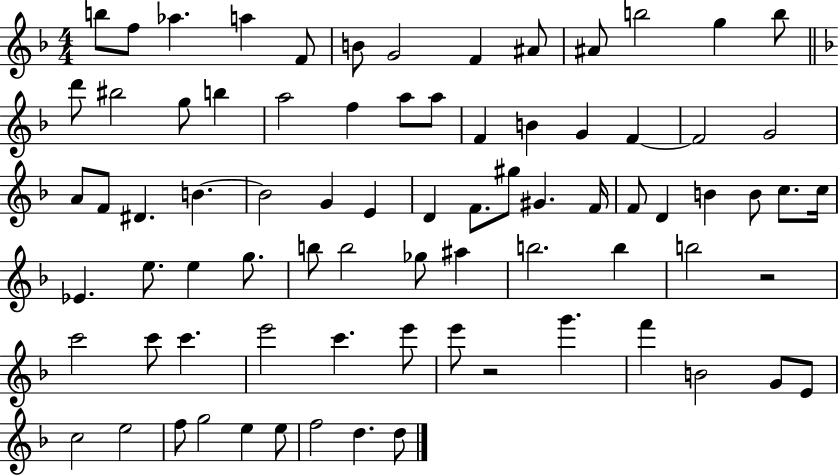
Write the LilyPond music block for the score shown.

{
  \clef treble
  \numericTimeSignature
  \time 4/4
  \key f \major
  b''8 f''8 aes''4. a''4 f'8 | b'8 g'2 f'4 ais'8 | ais'8 b''2 g''4 b''8 | \bar "||" \break \key d \minor d'''8 bis''2 g''8 b''4 | a''2 f''4 a''8 a''8 | f'4 b'4 g'4 f'4~ | f'2 g'2 | \break a'8 f'8 dis'4. b'4.~ | b'2 g'4 e'4 | d'4 f'8. gis''8 gis'4. f'16 | f'8 d'4 b'4 b'8 c''8. c''16 | \break ees'4. e''8. e''4 g''8. | b''8 b''2 ges''8 ais''4 | b''2. b''4 | b''2 r2 | \break c'''2 c'''8 c'''4. | e'''2 c'''4. e'''8 | e'''8 r2 g'''4. | f'''4 b'2 g'8 e'8 | \break c''2 e''2 | f''8 g''2 e''4 e''8 | f''2 d''4. d''8 | \bar "|."
}